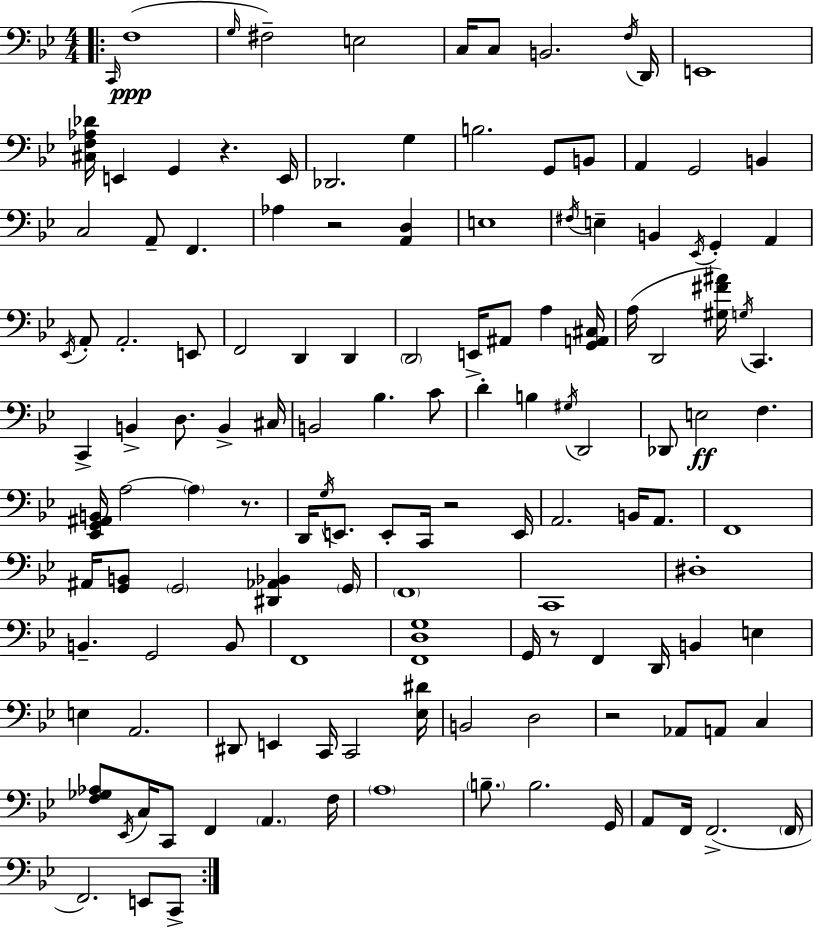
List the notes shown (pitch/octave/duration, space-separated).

{C2/s} F3/w {G3/s} F#3/h E3/h C3/s C3/e B2/h. {F3/s} D2/s E2/w [C#3,F3,Ab3,Db4]/s E2/q G2/q R/q. E2/s Db2/h. G3/q B3/h. G2/e B2/e A2/q G2/h B2/q C3/h A2/e F2/q. Ab3/q R/h [A2,D3]/q E3/w {F#3/s} E3/q B2/q {Eb2/s} G2/q A2/q {Eb2/s} A2/e A2/h. E2/e F2/h D2/q D2/q D2/h E2/s A#2/e A3/q [G2,A2,C#3]/s A3/s D2/h [G#3,F#4,A#4]/s {G3/s} C2/q. C2/q B2/q D3/e. B2/q C#3/s B2/h Bb3/q. C4/e D4/q B3/q {G#3/s} D2/h Db2/e E3/h F3/q. [Eb2,G2,A#2,B2]/s A3/h A3/q R/e. D2/s {G3/s} E2/e. E2/e C2/s R/h E2/s A2/h. B2/s A2/e. F2/w A#2/s [G2,B2]/e G2/h [D#2,Ab2,Bb2]/q G2/s F2/w C2/w D#3/w B2/q. G2/h B2/e F2/w [F2,D3,G3]/w G2/s R/e F2/q D2/s B2/q E3/q E3/q A2/h. D#2/e E2/q C2/s C2/h [Eb3,D#4]/s B2/h D3/h R/h Ab2/e A2/e C3/q [F3,Gb3,Ab3]/e {Eb2/s} C3/s C2/e F2/q A2/q. F3/s A3/w B3/e. B3/h. G2/s A2/e F2/s F2/h. F2/s F2/h. E2/e C2/e